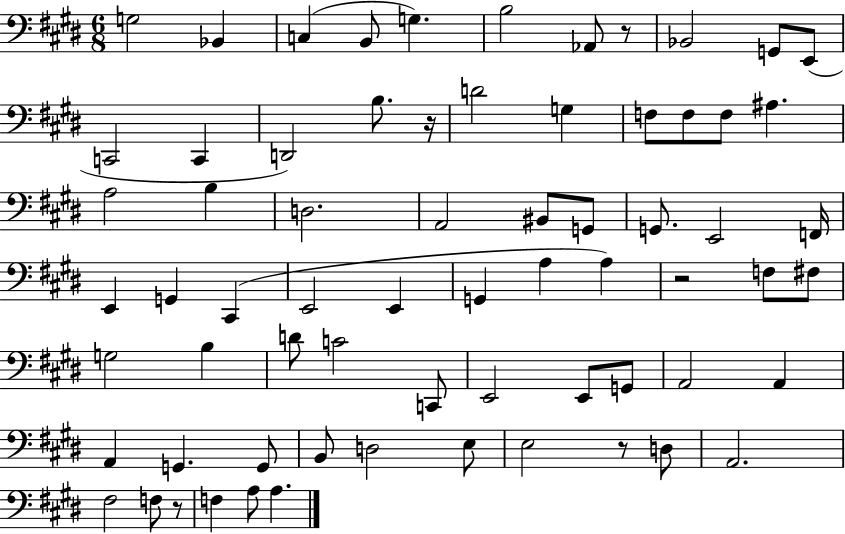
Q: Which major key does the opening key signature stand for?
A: E major